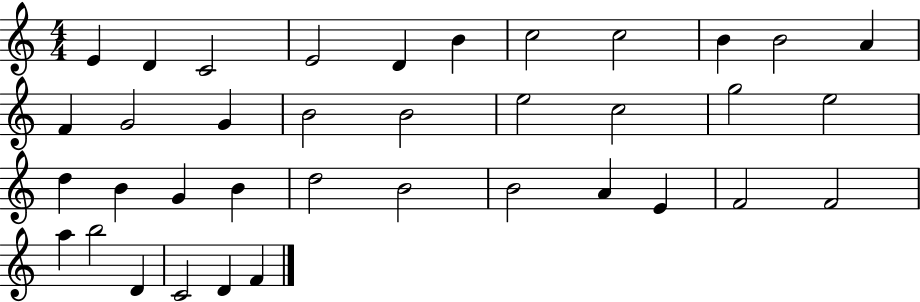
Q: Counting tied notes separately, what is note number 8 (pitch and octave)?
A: C5